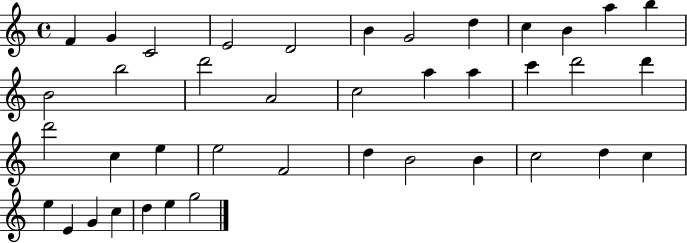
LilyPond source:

{
  \clef treble
  \time 4/4
  \defaultTimeSignature
  \key c \major
  f'4 g'4 c'2 | e'2 d'2 | b'4 g'2 d''4 | c''4 b'4 a''4 b''4 | \break b'2 b''2 | d'''2 a'2 | c''2 a''4 a''4 | c'''4 d'''2 d'''4 | \break d'''2 c''4 e''4 | e''2 f'2 | d''4 b'2 b'4 | c''2 d''4 c''4 | \break e''4 e'4 g'4 c''4 | d''4 e''4 g''2 | \bar "|."
}